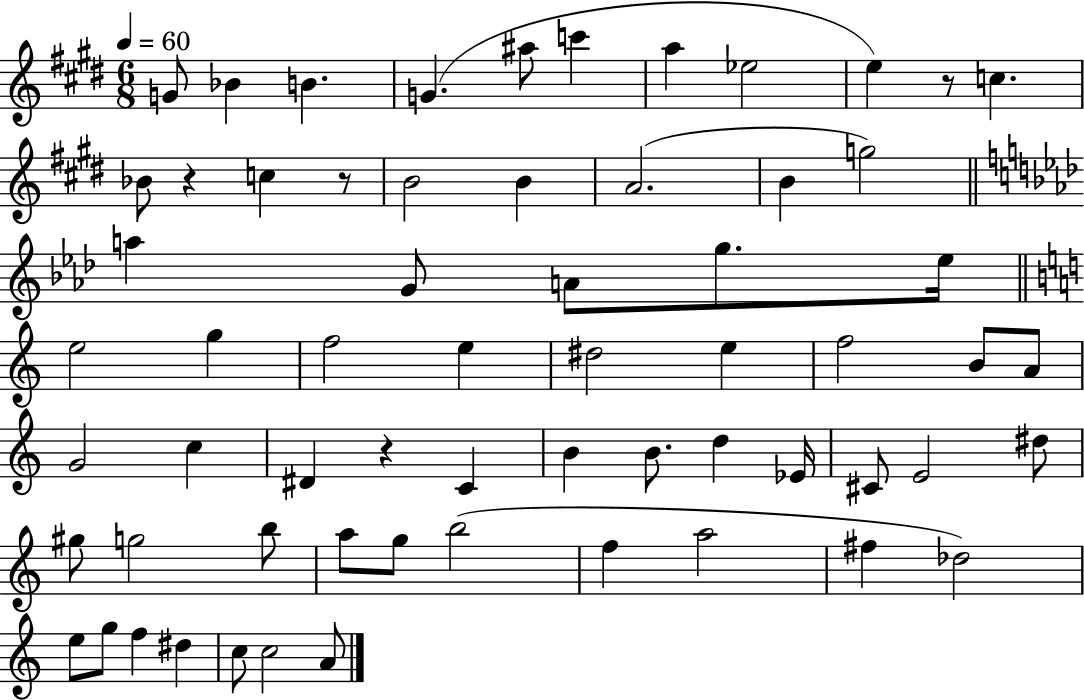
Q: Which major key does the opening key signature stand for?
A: E major